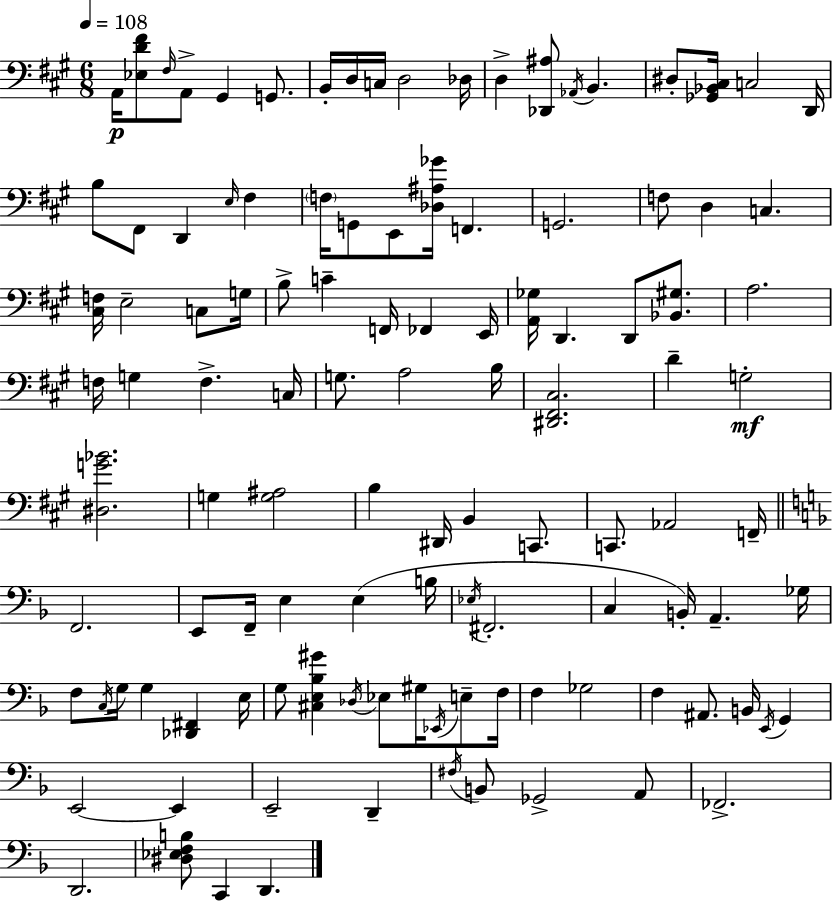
X:1
T:
M:6/8
L:1/8
Q:1/4=108
K:A clef=bass
!p!A,,/2 [_E,DF] {F,/2} !accent!A,, G,,2 =G,,3/2 | .B,,/2 D,/2 =C,/2 D,4 _D,/2 | !accent!D,2 [_D,,^A,] {/_A,,/2} B,,3 | .^D, [_G,,_B,,C,]/2 =C,4 =D,,/2 |
B, F,, D,,2 {E,/2} F,2 | =F,/2 =G,, E,, [_D,^A,_G]/2 =F,,3 | =G,,6 | =F, D,2 =C,3 |
[C,=F,]/2 !tenuto!E,4 =C, =G,/2 | !accent!B, !tenuto!=C2 =F,,/2 _F,,2 E,,/2 | [A,,_G,]/2 D,,3 D,, [_B,,^G,]3/2 | A,6 |
=F,/2 =G,2 !accent!=F,3 =C,/2 | =G,3/2 A,4 B,/2 | [^D,,F,,C,]6 | !tenuto!D2 !mf!.=G,4 |
[^D,=G_B]6 | =G,2 [=G,^A,]4 | B,2 ^D,,/2 B,,2 =C,,3/2 | =C,,3/2 _A,,4 !tenuto!=F,,/2 ||
K:Dm clef=bass
F,,6 | E,, !tenuto!F,,/2 E,2 (E,2 =B,/2 | {/_E,/2} .^F,,6 | C,2 .=B,,/2) !tenuto!A,,3 _G,/2 |
F, {/C,/2} G,/2 G,2 [_D,,^F,,]2 E,/2 | G, [^C,E,B,^G]2 {/_D,/2} _E, ^G,/2 {/_E,,/2} !tenuto!=E, F,/2 | F,2 _G,4 | F,2 ^A,,3/2 =B,,/2 {/E,,/2} G,,2 |
E,,4- E,,2 | !tenuto!E,,4 !tenuto!D,,2 | {/^F,/2} =B,, !accent!_G,,4 A,, | !accent!_F,,6 |
D,,6 | [^D,_E,F,=B,] C,,2 =D,,3 |]